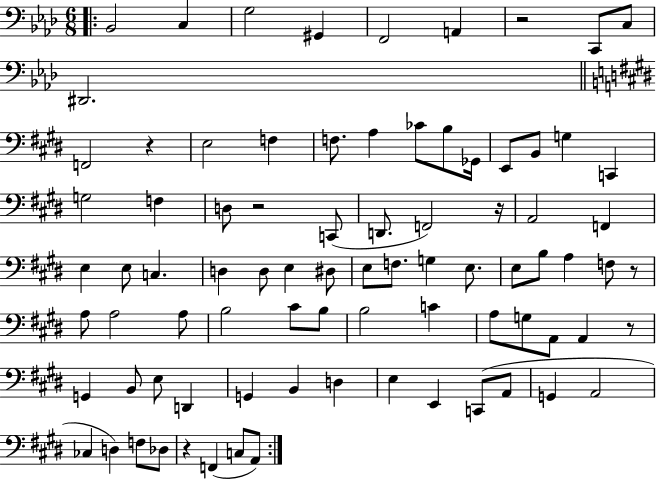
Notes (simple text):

Bb2/h C3/q G3/h G#2/q F2/h A2/q R/h C2/e C3/e D#2/h. F2/h R/q E3/h F3/q F3/e. A3/q Cb4/e B3/e Gb2/s E2/e B2/e G3/q C2/q G3/h F3/q D3/e R/h C2/e D2/e. F2/h R/s A2/h F2/q E3/q E3/e C3/q. D3/q D3/e E3/q D#3/e E3/e F3/e. G3/q E3/e. E3/e B3/e A3/q F3/e R/e A3/e A3/h A3/e B3/h C#4/e B3/e B3/h C4/q A3/e G3/e A2/e A2/q R/e G2/q B2/e E3/e D2/q G2/q B2/q D3/q E3/q E2/q C2/e A2/e G2/q A2/h Cb3/q D3/q F3/e Db3/e R/q F2/q C3/e A2/e